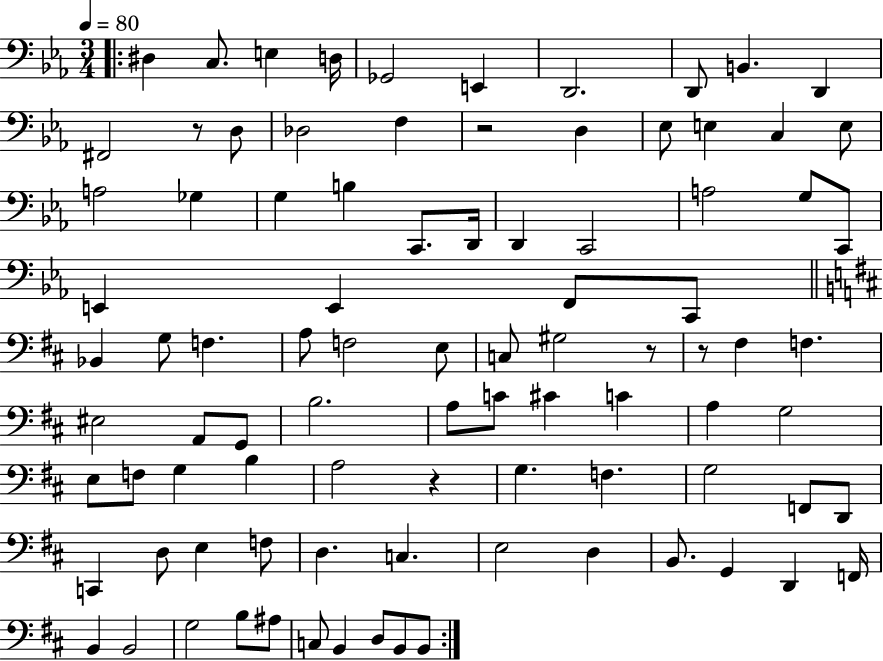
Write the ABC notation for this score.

X:1
T:
M:3/4
L:1/8
Q:1/4=80
K:Eb clef=bass
|: ^D,2 C,3/2 =E,2 =D,/2 | _G,,4 =E,,2 | D,,6 | D,, =B,,3 D,,2 |
^F,,4 z D, | _D,4 F,2 | z4 D,2 | E, =E,2 C,2 =E, |
=A,4 _G,2 | G,2 =B,2 C,,3/2 D,,/2 | D,,2 C,,4 | =A,4 G, C,, |
=E,,2 =E,,2 F,, C,, ||
K:Bm clef=bass
_B,,2 G, =F,3 | A, =F,4 E, | =C, ^G,4 z | z F,2 =F,3 |
^E,4 A,, G,, | B,6 | A, =C ^C2 =C2 | A,2 G,4 |
E, =F, G,2 B,2 | A,4 z2 | G,3 =F,3 | G,4 =F,, D,, |
=C,,2 D, E,2 =F, | D,3 =C,3 | E,4 D,2 | B,,3/2 G,,2 D,,2 =F,,/2 |
B,,2 B,,4 | G,4 B, ^A, | =C, B,,2 D, B,, B,, :|